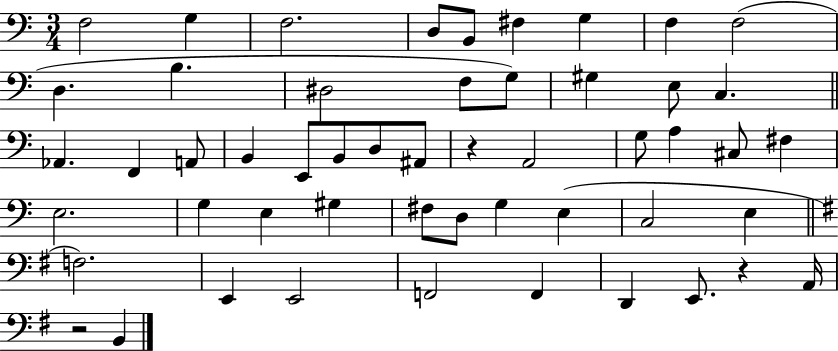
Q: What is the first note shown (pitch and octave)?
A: F3